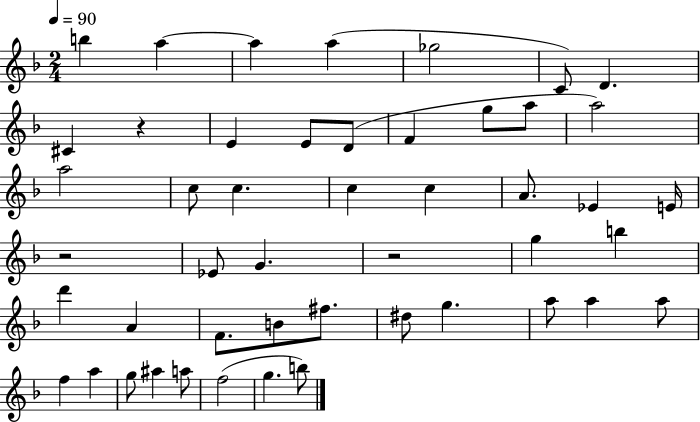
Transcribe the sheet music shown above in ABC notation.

X:1
T:
M:2/4
L:1/8
Q:1/4=90
K:F
=b2 a2- | a2 (a2 | _g4 | C) D3 |
^C2 z2 | E2 E (D | F2 g a | a4) |
a4 | c c3 | c2 c2 | A3/2 _E2 =E/2 |
z4 | _E G3 | z4 | g2 =b2 |
d'2 A2 | F3/2 =B ^f3/2 | ^d g3 | a a2 a |
f2 a2 | g ^a2 =a | (f4 | g3 =b) |]